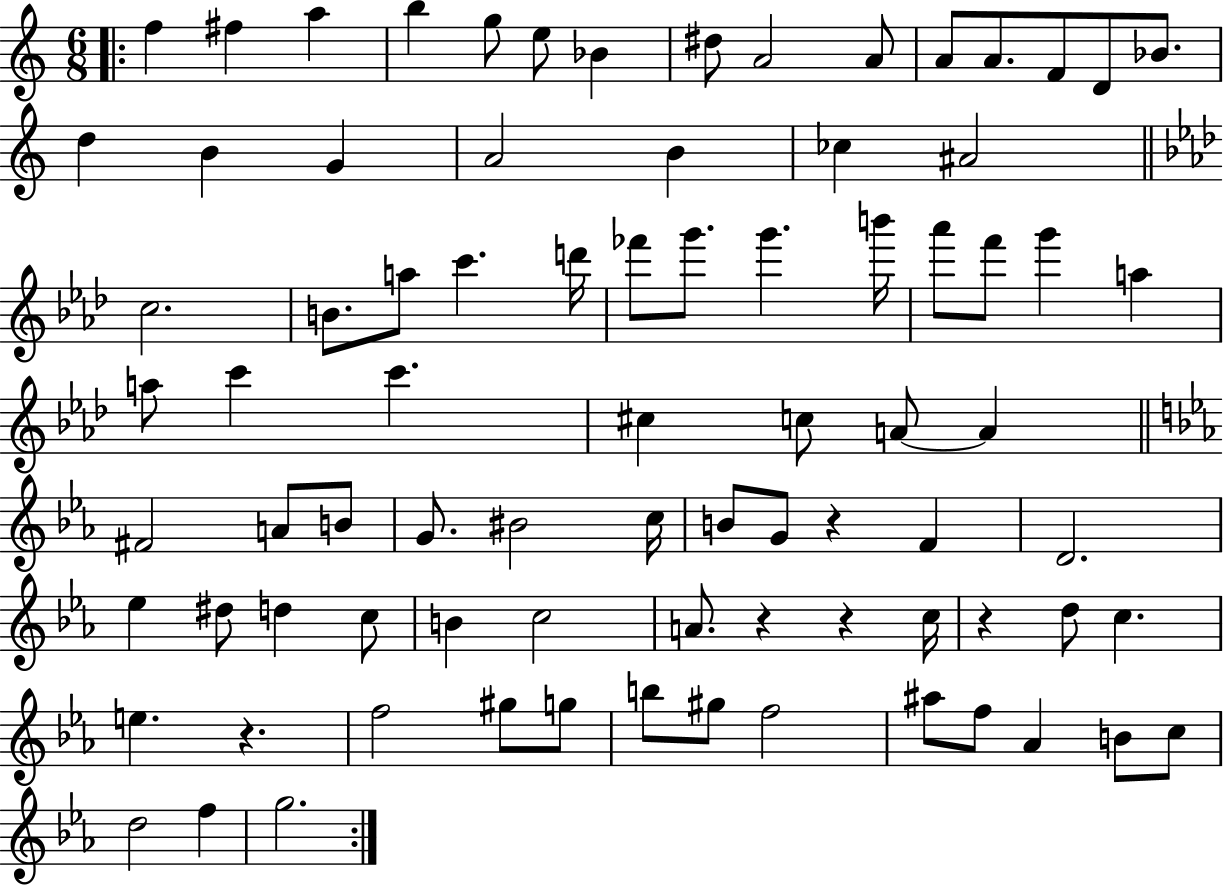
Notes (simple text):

F5/q F#5/q A5/q B5/q G5/e E5/e Bb4/q D#5/e A4/h A4/e A4/e A4/e. F4/e D4/e Bb4/e. D5/q B4/q G4/q A4/h B4/q Cb5/q A#4/h C5/h. B4/e. A5/e C6/q. D6/s Fb6/e G6/e. G6/q. B6/s Ab6/e F6/e G6/q A5/q A5/e C6/q C6/q. C#5/q C5/e A4/e A4/q F#4/h A4/e B4/e G4/e. B#4/h C5/s B4/e G4/e R/q F4/q D4/h. Eb5/q D#5/e D5/q C5/e B4/q C5/h A4/e. R/q R/q C5/s R/q D5/e C5/q. E5/q. R/q. F5/h G#5/e G5/e B5/e G#5/e F5/h A#5/e F5/e Ab4/q B4/e C5/e D5/h F5/q G5/h.